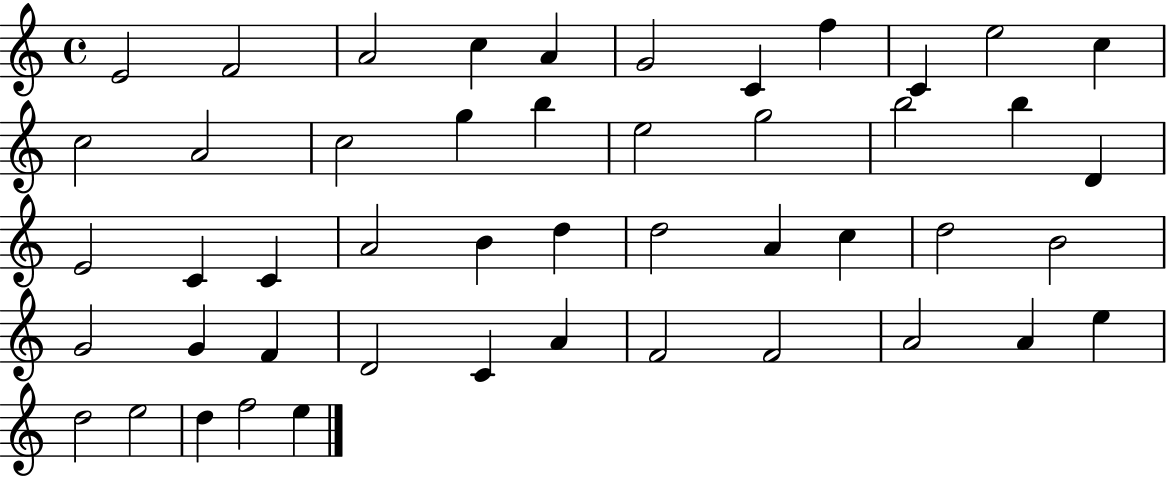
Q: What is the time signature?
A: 4/4